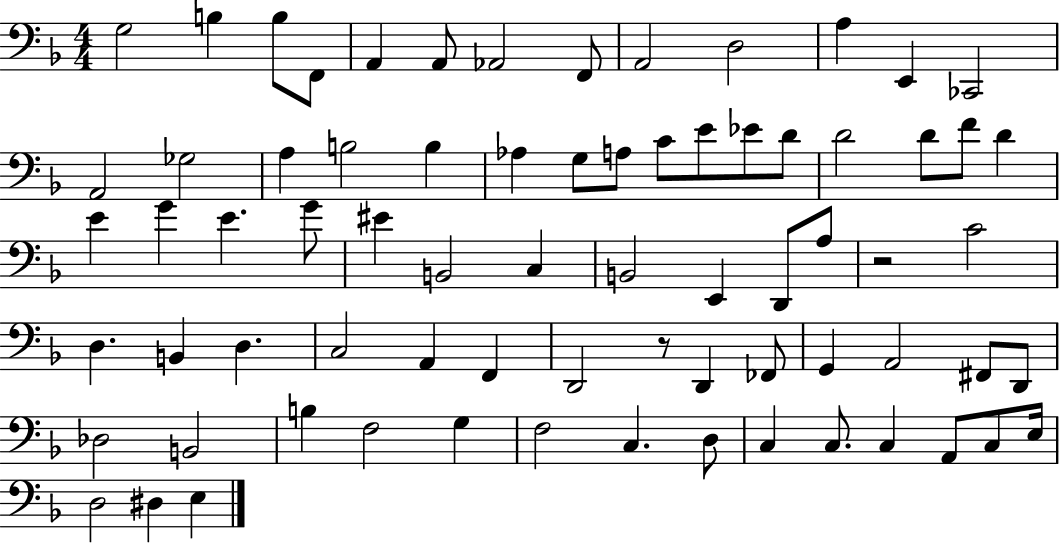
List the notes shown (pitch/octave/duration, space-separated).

G3/h B3/q B3/e F2/e A2/q A2/e Ab2/h F2/e A2/h D3/h A3/q E2/q Cb2/h A2/h Gb3/h A3/q B3/h B3/q Ab3/q G3/e A3/e C4/e E4/e Eb4/e D4/e D4/h D4/e F4/e D4/q E4/q G4/q E4/q. G4/e E#4/q B2/h C3/q B2/h E2/q D2/e A3/e R/h C4/h D3/q. B2/q D3/q. C3/h A2/q F2/q D2/h R/e D2/q Fb2/e G2/q A2/h F#2/e D2/e Db3/h B2/h B3/q F3/h G3/q F3/h C3/q. D3/e C3/q C3/e. C3/q A2/e C3/e E3/s D3/h D#3/q E3/q